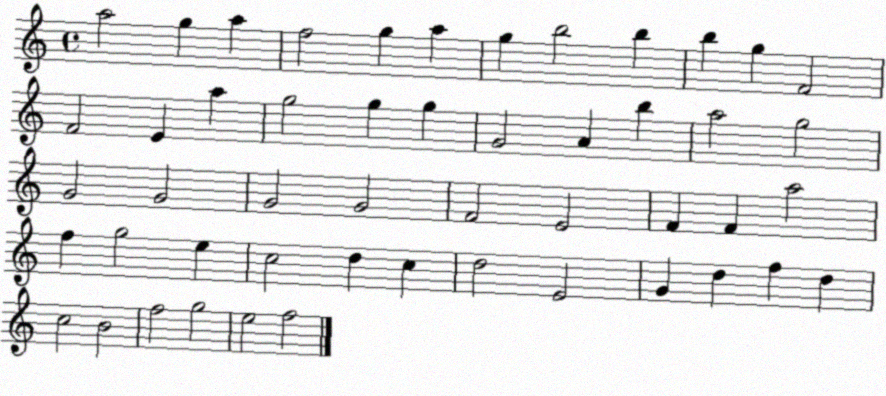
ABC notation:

X:1
T:
M:C
L:1/8
K:C
a4 g2 a2 | f4 g2 a2 | g2 b4 b2 | b2 g2 F4 |
F4 E2 a2 | g4 g2 g2 | G4 A2 b2 | a4 g4 |
G4 G4 | G4 G4 | F4 E4 | F2 F2 a4 |
f2 g4 e2 | c4 d2 c2 | d4 E4 | G2 d2 f2 d2 |
c4 B4 | f4 g4 | e4 f4 |]